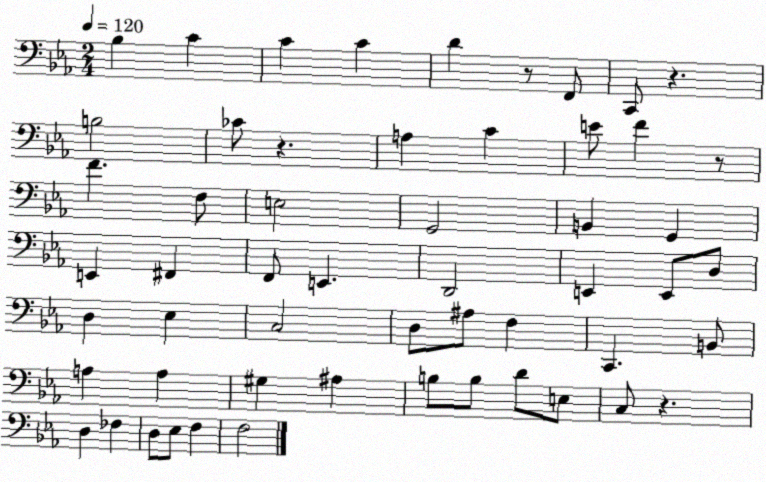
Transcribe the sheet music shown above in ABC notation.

X:1
T:
M:2/4
L:1/8
Q:1/4=120
K:Eb clef=bass
B,2 C2 | C2 C2 | D2 z F,, | C,, z3 |
=B,4 | _C z3 | =A,2 C2 | =E F2 z |
F3 F, | =E,4 | G,,4 | =B,,2 G,,2 |
=E,,2 ^F,,2 | F,, =E,,3 | D,,4 | =E,,2 =E,, D, |
D,2 E,2 | C,4 | D, ^A, F,2 | C,,3 =B,, |
=A,2 =A,2 | ^G,2 ^A,2 | =B, =B, D =E, | C, z3 |
D,2 _F,2 | D, E, F,2 | F,4 |]